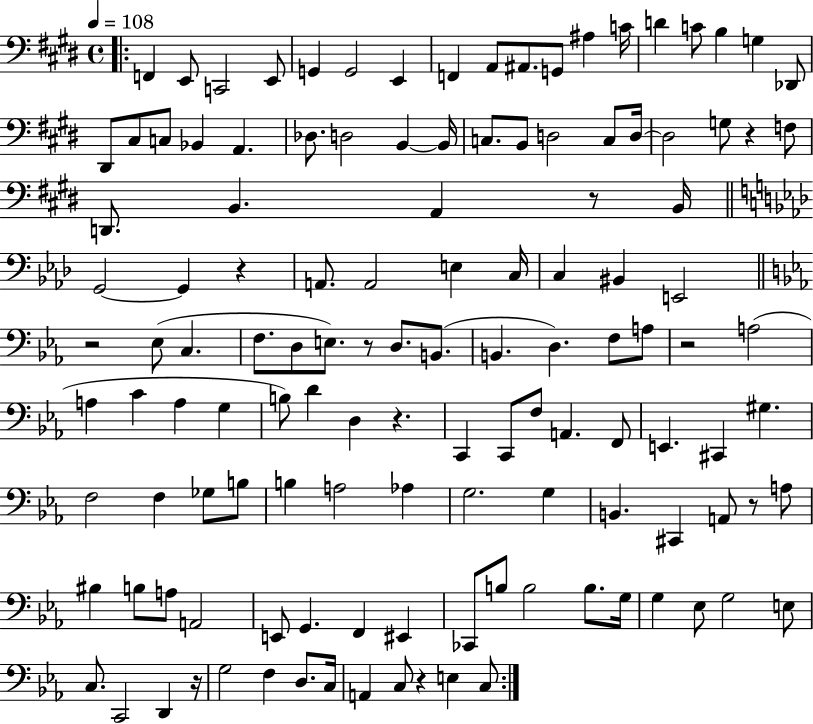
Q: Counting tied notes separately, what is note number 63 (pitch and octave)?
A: A3